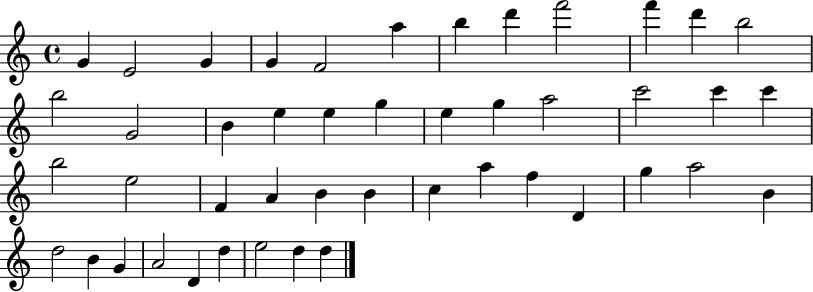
X:1
T:
M:C
L:1/8
K:C
G2 E4 G2 | G2 F4 a2 | b2 d'2 f'4 | f'2 d'2 b4 |
b4 G4 | B2 e2 e2 g2 | e2 g2 a4 | c'4 c'2 c'2 |
b4 e4 | F2 A2 B2 B2 | c2 a2 f2 D2 | g2 a4 B2 |
d4 B2 G2 | A4 D2 d2 | e4 d2 d2 |]